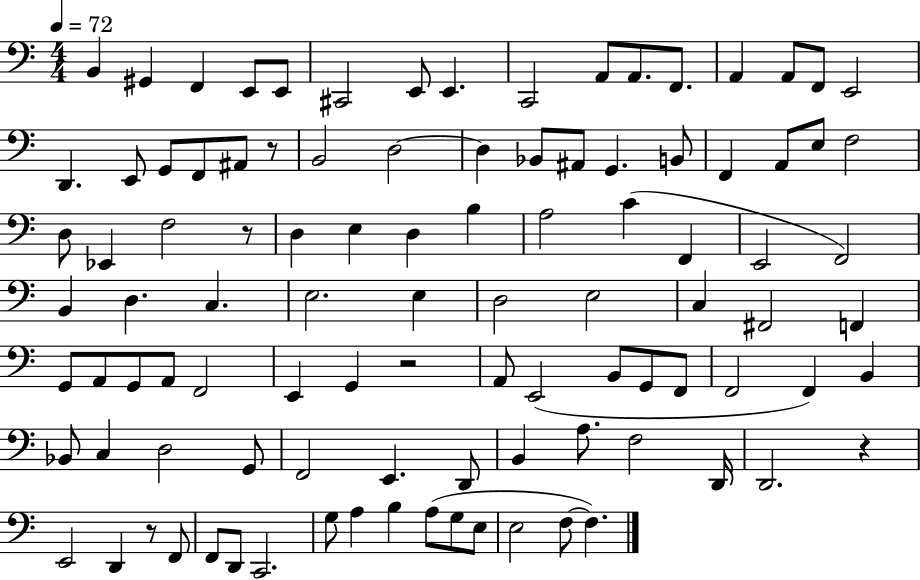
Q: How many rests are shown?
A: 5